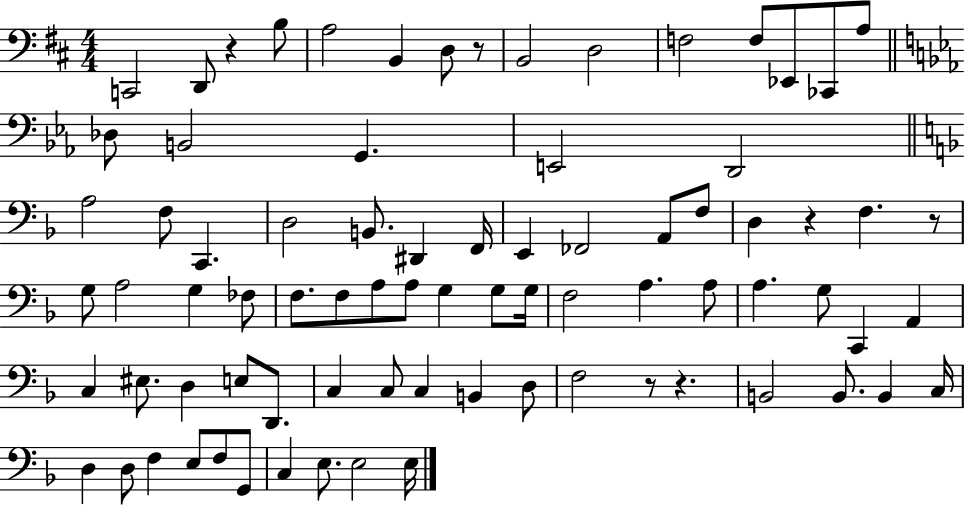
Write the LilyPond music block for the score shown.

{
  \clef bass
  \numericTimeSignature
  \time 4/4
  \key d \major
  c,2 d,8 r4 b8 | a2 b,4 d8 r8 | b,2 d2 | f2 f8 ees,8 ces,8 a8 | \break \bar "||" \break \key c \minor des8 b,2 g,4. | e,2 d,2 | \bar "||" \break \key f \major a2 f8 c,4. | d2 b,8. dis,4 f,16 | e,4 fes,2 a,8 f8 | d4 r4 f4. r8 | \break g8 a2 g4 fes8 | f8. f8 a8 a8 g4 g8 g16 | f2 a4. a8 | a4. g8 c,4 a,4 | \break c4 eis8. d4 e8 d,8. | c4 c8 c4 b,4 d8 | f2 r8 r4. | b,2 b,8. b,4 c16 | \break d4 d8 f4 e8 f8 g,8 | c4 e8. e2 e16 | \bar "|."
}